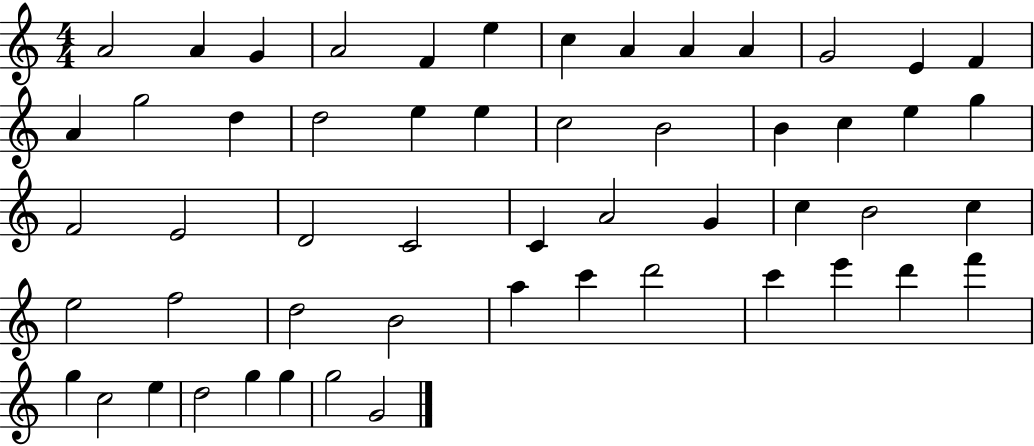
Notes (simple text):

A4/h A4/q G4/q A4/h F4/q E5/q C5/q A4/q A4/q A4/q G4/h E4/q F4/q A4/q G5/h D5/q D5/h E5/q E5/q C5/h B4/h B4/q C5/q E5/q G5/q F4/h E4/h D4/h C4/h C4/q A4/h G4/q C5/q B4/h C5/q E5/h F5/h D5/h B4/h A5/q C6/q D6/h C6/q E6/q D6/q F6/q G5/q C5/h E5/q D5/h G5/q G5/q G5/h G4/h